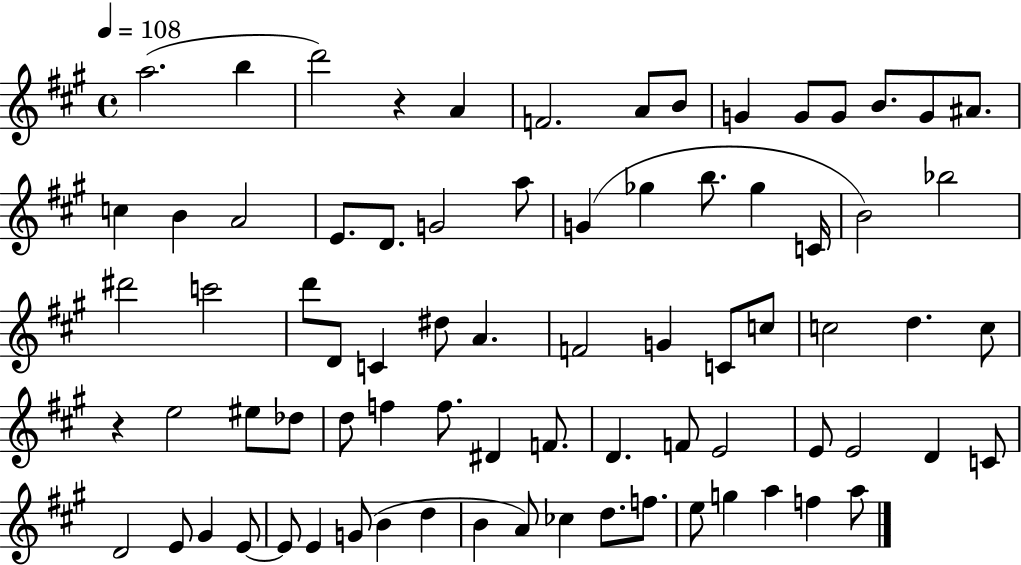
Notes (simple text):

A5/h. B5/q D6/h R/q A4/q F4/h. A4/e B4/e G4/q G4/e G4/e B4/e. G4/e A#4/e. C5/q B4/q A4/h E4/e. D4/e. G4/h A5/e G4/q Gb5/q B5/e. Gb5/q C4/s B4/h Bb5/h D#6/h C6/h D6/e D4/e C4/q D#5/e A4/q. F4/h G4/q C4/e C5/e C5/h D5/q. C5/e R/q E5/h E#5/e Db5/e D5/e F5/q F5/e. D#4/q F4/e. D4/q. F4/e E4/h E4/e E4/h D4/q C4/e D4/h E4/e G#4/q E4/e E4/e E4/q G4/e B4/q D5/q B4/q A4/e Cb5/q D5/e. F5/e. E5/e G5/q A5/q F5/q A5/e